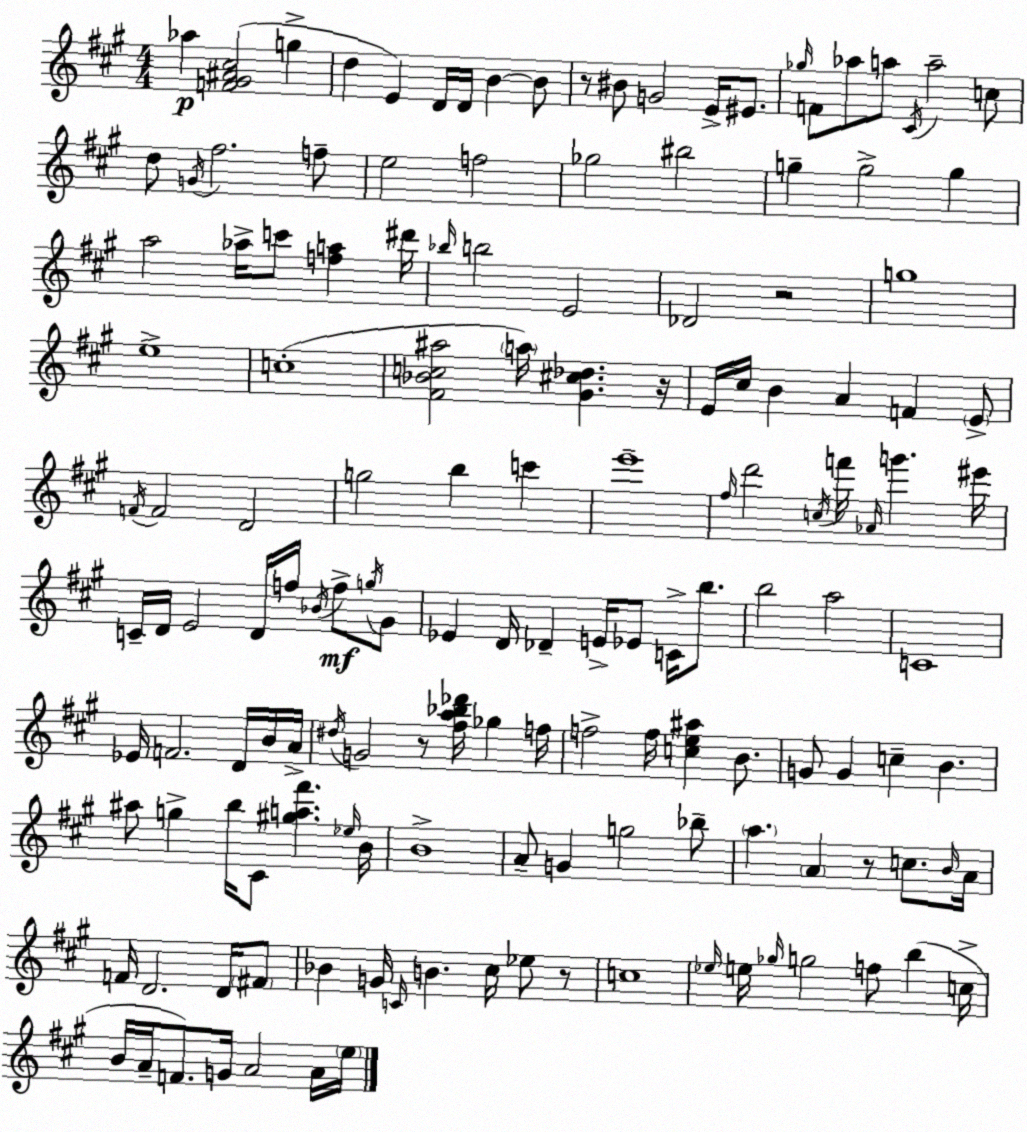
X:1
T:
M:4/4
L:1/8
K:A
!p!_a2 ([=FG^Ac]4 !accent!=g2 | d2 E2) D/2 D/2 B2- B | z ^B =G4 !accent!E/2 ^E3/2 | {_g/2} =F _a =a {/C/2} !tenuto!=a4 =c |
d {/=G/2} f6 !tenuto!=f | e4 =f4 | _g4 ^b4 | !tenuto!=g2 !accent!=g4 =g2 |
a4 !accent!_a/2 =c' [=f=a]2 ^d'/2 | {_b/2} =b4 E4 | _D4 z4 | =g8 |
!accent!e8 | (.=c8 | [F_B=c^a]4 =a/2) [G^c_d]3 z/2 | E/2 c/2 B2 A2 =F2 !accent!E |
{/=F/2} =F4 D4 | =g4 b2 =c'2 | !tenuto!e'8 | {f/2} d'4 {/=c/2} =f'/2 {_A/2} =g'3 ^e'/2 |
!tenuto!=C/2 D/2 E4 D/2 =f/2 {/_B/2} !mf!!accent!=f {/=g/2} ^G | _E2 D/2 !tenuto!_D2 !accent!=E/2 _E !accent!=C/2 b3/2 | b4 a4 | =C8 |
_E/2 =F6 D/2 B/2 !accent!A/2 | {/^d/2} =G4 z [fa_b_d']/2 _g2 =f/2 | !accent!=f4 =f/2 [=ce^a]2 B3/2 | =G =G2 !tenuto!=c2 B3 |
^a !accent!=g2 b/2 C [^g=af']3 {_e/2} B/2 | !accent!B8 | !tenuto!A =G2 =g4 !tenuto!_b | a3 A2 z =c3/2 {B/2} A/2 |
=F/2 D6 D/2 ^F | _B2 =G/2 {=C/2} =B3 ^c/2 _e z | =c8 | {_e/2} =e/2 {_g/2} =g4 =f (b2 !accent!=c/2 |
B/2 !tenuto!A/2 =F3/2) =G/2 A4 A/2 e/2 |]